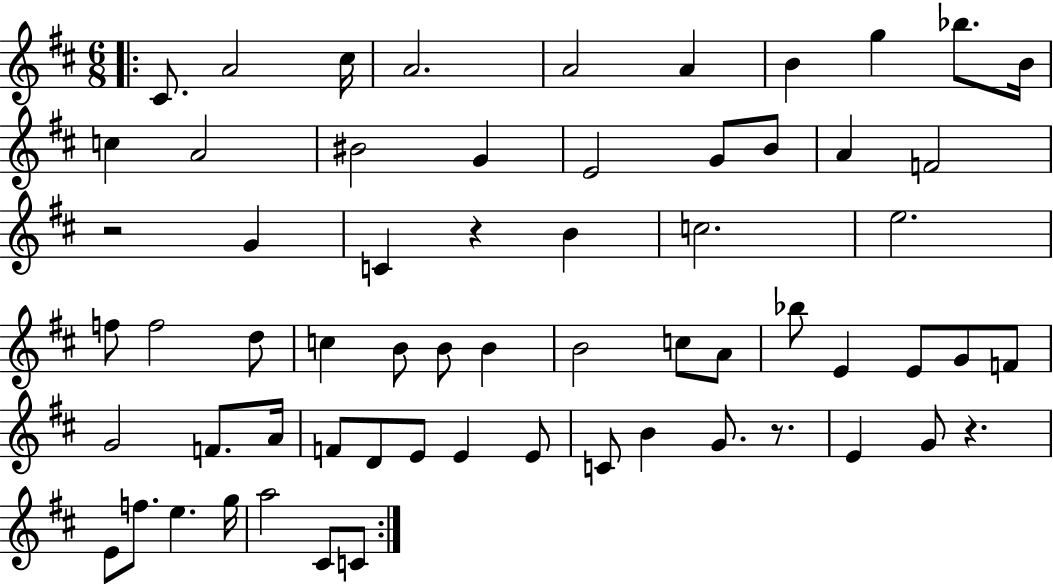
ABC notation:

X:1
T:
M:6/8
L:1/8
K:D
|: C3/2 A4 c/2 | A6 | A4 A2 | B2 g2 _b3/2 =B/2 |
=c2 A4 | ^B4 G2 | E4 G B | A2 =F4 |
z4 G2 | =C2 z2 B2 | =c6 | e6 |
=f =f4 d | =c2 B B B2 | B4 =c A | _b E2 E G =F |
G4 =F3/2 A/2 | =F D E E2 E | =C B2 G3/2 z3/2 | E2 G z3 |
E =f3/2 e3 g/2 | a4 C =C :|